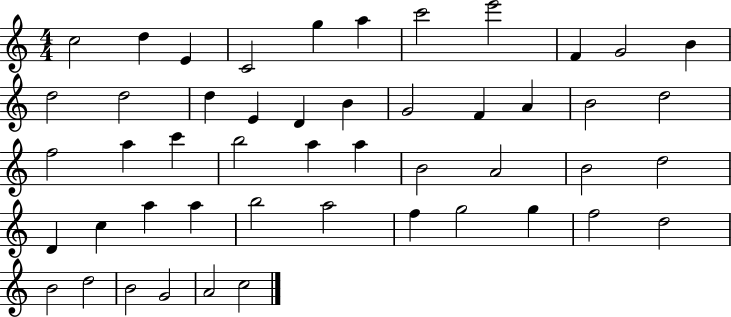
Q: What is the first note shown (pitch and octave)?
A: C5